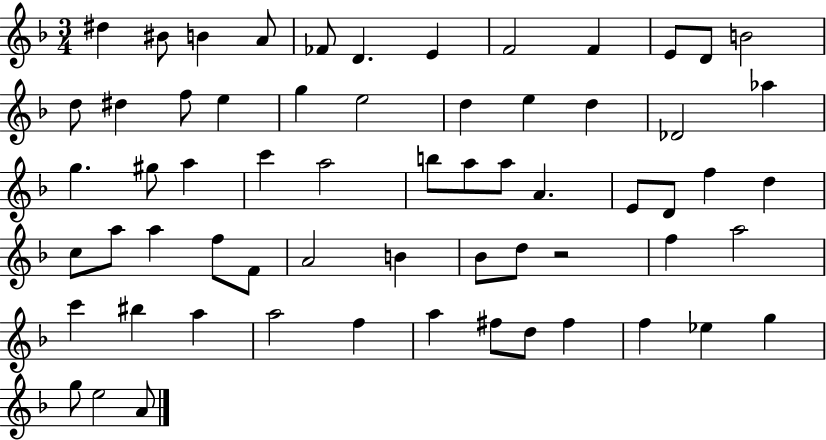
{
  \clef treble
  \numericTimeSignature
  \time 3/4
  \key f \major
  dis''4 bis'8 b'4 a'8 | fes'8 d'4. e'4 | f'2 f'4 | e'8 d'8 b'2 | \break d''8 dis''4 f''8 e''4 | g''4 e''2 | d''4 e''4 d''4 | des'2 aes''4 | \break g''4. gis''8 a''4 | c'''4 a''2 | b''8 a''8 a''8 a'4. | e'8 d'8 f''4 d''4 | \break c''8 a''8 a''4 f''8 f'8 | a'2 b'4 | bes'8 d''8 r2 | f''4 a''2 | \break c'''4 bis''4 a''4 | a''2 f''4 | a''4 fis''8 d''8 fis''4 | f''4 ees''4 g''4 | \break g''8 e''2 a'8 | \bar "|."
}